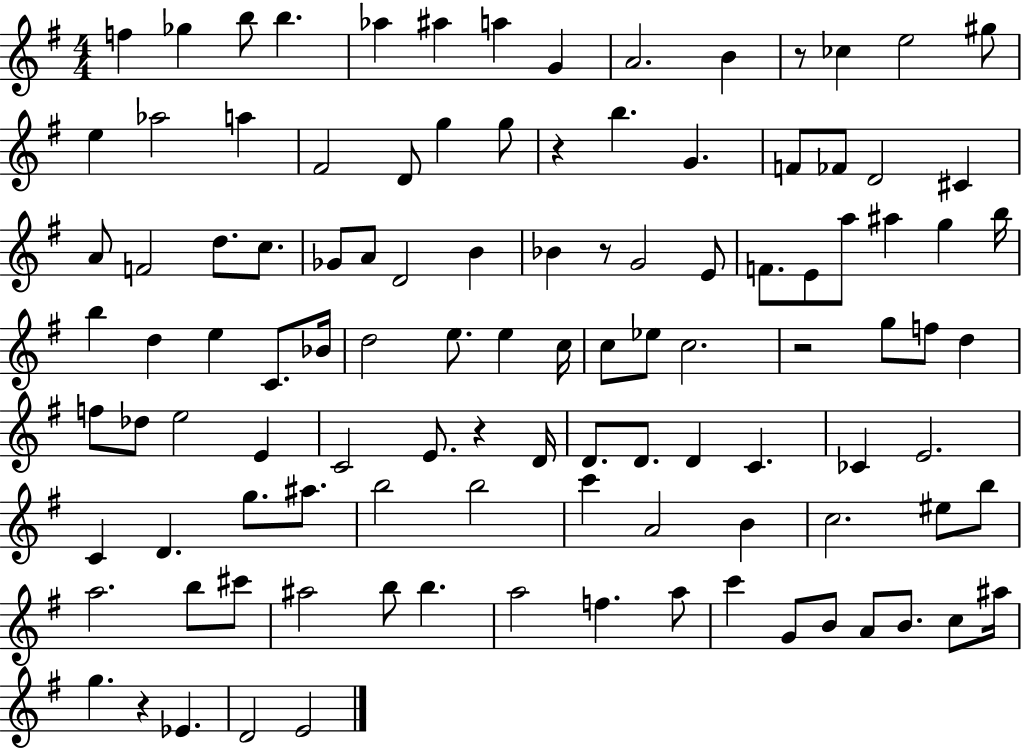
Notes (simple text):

F5/q Gb5/q B5/e B5/q. Ab5/q A#5/q A5/q G4/q A4/h. B4/q R/e Cb5/q E5/h G#5/e E5/q Ab5/h A5/q F#4/h D4/e G5/q G5/e R/q B5/q. G4/q. F4/e Fb4/e D4/h C#4/q A4/e F4/h D5/e. C5/e. Gb4/e A4/e D4/h B4/q Bb4/q R/e G4/h E4/e F4/e. E4/e A5/e A#5/q G5/q B5/s B5/q D5/q E5/q C4/e. Bb4/s D5/h E5/e. E5/q C5/s C5/e Eb5/e C5/h. R/h G5/e F5/e D5/q F5/e Db5/e E5/h E4/q C4/h E4/e. R/q D4/s D4/e. D4/e. D4/q C4/q. Cb4/q E4/h. C4/q D4/q. G5/e. A#5/e. B5/h B5/h C6/q A4/h B4/q C5/h. E#5/e B5/e A5/h. B5/e C#6/e A#5/h B5/e B5/q. A5/h F5/q. A5/e C6/q G4/e B4/e A4/e B4/e. C5/e A#5/s G5/q. R/q Eb4/q. D4/h E4/h